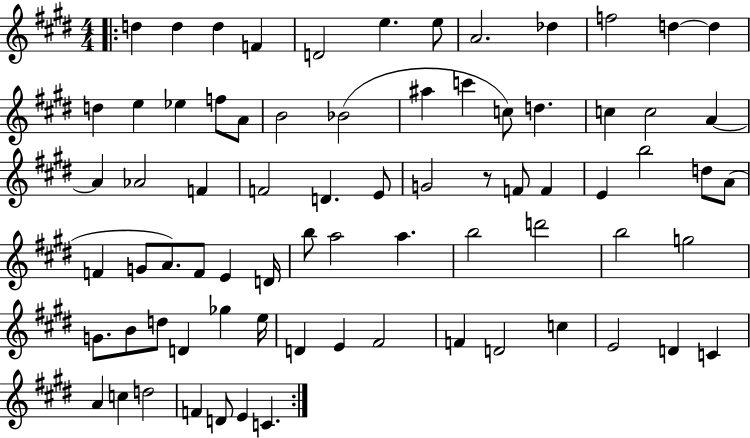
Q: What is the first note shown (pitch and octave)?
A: D5